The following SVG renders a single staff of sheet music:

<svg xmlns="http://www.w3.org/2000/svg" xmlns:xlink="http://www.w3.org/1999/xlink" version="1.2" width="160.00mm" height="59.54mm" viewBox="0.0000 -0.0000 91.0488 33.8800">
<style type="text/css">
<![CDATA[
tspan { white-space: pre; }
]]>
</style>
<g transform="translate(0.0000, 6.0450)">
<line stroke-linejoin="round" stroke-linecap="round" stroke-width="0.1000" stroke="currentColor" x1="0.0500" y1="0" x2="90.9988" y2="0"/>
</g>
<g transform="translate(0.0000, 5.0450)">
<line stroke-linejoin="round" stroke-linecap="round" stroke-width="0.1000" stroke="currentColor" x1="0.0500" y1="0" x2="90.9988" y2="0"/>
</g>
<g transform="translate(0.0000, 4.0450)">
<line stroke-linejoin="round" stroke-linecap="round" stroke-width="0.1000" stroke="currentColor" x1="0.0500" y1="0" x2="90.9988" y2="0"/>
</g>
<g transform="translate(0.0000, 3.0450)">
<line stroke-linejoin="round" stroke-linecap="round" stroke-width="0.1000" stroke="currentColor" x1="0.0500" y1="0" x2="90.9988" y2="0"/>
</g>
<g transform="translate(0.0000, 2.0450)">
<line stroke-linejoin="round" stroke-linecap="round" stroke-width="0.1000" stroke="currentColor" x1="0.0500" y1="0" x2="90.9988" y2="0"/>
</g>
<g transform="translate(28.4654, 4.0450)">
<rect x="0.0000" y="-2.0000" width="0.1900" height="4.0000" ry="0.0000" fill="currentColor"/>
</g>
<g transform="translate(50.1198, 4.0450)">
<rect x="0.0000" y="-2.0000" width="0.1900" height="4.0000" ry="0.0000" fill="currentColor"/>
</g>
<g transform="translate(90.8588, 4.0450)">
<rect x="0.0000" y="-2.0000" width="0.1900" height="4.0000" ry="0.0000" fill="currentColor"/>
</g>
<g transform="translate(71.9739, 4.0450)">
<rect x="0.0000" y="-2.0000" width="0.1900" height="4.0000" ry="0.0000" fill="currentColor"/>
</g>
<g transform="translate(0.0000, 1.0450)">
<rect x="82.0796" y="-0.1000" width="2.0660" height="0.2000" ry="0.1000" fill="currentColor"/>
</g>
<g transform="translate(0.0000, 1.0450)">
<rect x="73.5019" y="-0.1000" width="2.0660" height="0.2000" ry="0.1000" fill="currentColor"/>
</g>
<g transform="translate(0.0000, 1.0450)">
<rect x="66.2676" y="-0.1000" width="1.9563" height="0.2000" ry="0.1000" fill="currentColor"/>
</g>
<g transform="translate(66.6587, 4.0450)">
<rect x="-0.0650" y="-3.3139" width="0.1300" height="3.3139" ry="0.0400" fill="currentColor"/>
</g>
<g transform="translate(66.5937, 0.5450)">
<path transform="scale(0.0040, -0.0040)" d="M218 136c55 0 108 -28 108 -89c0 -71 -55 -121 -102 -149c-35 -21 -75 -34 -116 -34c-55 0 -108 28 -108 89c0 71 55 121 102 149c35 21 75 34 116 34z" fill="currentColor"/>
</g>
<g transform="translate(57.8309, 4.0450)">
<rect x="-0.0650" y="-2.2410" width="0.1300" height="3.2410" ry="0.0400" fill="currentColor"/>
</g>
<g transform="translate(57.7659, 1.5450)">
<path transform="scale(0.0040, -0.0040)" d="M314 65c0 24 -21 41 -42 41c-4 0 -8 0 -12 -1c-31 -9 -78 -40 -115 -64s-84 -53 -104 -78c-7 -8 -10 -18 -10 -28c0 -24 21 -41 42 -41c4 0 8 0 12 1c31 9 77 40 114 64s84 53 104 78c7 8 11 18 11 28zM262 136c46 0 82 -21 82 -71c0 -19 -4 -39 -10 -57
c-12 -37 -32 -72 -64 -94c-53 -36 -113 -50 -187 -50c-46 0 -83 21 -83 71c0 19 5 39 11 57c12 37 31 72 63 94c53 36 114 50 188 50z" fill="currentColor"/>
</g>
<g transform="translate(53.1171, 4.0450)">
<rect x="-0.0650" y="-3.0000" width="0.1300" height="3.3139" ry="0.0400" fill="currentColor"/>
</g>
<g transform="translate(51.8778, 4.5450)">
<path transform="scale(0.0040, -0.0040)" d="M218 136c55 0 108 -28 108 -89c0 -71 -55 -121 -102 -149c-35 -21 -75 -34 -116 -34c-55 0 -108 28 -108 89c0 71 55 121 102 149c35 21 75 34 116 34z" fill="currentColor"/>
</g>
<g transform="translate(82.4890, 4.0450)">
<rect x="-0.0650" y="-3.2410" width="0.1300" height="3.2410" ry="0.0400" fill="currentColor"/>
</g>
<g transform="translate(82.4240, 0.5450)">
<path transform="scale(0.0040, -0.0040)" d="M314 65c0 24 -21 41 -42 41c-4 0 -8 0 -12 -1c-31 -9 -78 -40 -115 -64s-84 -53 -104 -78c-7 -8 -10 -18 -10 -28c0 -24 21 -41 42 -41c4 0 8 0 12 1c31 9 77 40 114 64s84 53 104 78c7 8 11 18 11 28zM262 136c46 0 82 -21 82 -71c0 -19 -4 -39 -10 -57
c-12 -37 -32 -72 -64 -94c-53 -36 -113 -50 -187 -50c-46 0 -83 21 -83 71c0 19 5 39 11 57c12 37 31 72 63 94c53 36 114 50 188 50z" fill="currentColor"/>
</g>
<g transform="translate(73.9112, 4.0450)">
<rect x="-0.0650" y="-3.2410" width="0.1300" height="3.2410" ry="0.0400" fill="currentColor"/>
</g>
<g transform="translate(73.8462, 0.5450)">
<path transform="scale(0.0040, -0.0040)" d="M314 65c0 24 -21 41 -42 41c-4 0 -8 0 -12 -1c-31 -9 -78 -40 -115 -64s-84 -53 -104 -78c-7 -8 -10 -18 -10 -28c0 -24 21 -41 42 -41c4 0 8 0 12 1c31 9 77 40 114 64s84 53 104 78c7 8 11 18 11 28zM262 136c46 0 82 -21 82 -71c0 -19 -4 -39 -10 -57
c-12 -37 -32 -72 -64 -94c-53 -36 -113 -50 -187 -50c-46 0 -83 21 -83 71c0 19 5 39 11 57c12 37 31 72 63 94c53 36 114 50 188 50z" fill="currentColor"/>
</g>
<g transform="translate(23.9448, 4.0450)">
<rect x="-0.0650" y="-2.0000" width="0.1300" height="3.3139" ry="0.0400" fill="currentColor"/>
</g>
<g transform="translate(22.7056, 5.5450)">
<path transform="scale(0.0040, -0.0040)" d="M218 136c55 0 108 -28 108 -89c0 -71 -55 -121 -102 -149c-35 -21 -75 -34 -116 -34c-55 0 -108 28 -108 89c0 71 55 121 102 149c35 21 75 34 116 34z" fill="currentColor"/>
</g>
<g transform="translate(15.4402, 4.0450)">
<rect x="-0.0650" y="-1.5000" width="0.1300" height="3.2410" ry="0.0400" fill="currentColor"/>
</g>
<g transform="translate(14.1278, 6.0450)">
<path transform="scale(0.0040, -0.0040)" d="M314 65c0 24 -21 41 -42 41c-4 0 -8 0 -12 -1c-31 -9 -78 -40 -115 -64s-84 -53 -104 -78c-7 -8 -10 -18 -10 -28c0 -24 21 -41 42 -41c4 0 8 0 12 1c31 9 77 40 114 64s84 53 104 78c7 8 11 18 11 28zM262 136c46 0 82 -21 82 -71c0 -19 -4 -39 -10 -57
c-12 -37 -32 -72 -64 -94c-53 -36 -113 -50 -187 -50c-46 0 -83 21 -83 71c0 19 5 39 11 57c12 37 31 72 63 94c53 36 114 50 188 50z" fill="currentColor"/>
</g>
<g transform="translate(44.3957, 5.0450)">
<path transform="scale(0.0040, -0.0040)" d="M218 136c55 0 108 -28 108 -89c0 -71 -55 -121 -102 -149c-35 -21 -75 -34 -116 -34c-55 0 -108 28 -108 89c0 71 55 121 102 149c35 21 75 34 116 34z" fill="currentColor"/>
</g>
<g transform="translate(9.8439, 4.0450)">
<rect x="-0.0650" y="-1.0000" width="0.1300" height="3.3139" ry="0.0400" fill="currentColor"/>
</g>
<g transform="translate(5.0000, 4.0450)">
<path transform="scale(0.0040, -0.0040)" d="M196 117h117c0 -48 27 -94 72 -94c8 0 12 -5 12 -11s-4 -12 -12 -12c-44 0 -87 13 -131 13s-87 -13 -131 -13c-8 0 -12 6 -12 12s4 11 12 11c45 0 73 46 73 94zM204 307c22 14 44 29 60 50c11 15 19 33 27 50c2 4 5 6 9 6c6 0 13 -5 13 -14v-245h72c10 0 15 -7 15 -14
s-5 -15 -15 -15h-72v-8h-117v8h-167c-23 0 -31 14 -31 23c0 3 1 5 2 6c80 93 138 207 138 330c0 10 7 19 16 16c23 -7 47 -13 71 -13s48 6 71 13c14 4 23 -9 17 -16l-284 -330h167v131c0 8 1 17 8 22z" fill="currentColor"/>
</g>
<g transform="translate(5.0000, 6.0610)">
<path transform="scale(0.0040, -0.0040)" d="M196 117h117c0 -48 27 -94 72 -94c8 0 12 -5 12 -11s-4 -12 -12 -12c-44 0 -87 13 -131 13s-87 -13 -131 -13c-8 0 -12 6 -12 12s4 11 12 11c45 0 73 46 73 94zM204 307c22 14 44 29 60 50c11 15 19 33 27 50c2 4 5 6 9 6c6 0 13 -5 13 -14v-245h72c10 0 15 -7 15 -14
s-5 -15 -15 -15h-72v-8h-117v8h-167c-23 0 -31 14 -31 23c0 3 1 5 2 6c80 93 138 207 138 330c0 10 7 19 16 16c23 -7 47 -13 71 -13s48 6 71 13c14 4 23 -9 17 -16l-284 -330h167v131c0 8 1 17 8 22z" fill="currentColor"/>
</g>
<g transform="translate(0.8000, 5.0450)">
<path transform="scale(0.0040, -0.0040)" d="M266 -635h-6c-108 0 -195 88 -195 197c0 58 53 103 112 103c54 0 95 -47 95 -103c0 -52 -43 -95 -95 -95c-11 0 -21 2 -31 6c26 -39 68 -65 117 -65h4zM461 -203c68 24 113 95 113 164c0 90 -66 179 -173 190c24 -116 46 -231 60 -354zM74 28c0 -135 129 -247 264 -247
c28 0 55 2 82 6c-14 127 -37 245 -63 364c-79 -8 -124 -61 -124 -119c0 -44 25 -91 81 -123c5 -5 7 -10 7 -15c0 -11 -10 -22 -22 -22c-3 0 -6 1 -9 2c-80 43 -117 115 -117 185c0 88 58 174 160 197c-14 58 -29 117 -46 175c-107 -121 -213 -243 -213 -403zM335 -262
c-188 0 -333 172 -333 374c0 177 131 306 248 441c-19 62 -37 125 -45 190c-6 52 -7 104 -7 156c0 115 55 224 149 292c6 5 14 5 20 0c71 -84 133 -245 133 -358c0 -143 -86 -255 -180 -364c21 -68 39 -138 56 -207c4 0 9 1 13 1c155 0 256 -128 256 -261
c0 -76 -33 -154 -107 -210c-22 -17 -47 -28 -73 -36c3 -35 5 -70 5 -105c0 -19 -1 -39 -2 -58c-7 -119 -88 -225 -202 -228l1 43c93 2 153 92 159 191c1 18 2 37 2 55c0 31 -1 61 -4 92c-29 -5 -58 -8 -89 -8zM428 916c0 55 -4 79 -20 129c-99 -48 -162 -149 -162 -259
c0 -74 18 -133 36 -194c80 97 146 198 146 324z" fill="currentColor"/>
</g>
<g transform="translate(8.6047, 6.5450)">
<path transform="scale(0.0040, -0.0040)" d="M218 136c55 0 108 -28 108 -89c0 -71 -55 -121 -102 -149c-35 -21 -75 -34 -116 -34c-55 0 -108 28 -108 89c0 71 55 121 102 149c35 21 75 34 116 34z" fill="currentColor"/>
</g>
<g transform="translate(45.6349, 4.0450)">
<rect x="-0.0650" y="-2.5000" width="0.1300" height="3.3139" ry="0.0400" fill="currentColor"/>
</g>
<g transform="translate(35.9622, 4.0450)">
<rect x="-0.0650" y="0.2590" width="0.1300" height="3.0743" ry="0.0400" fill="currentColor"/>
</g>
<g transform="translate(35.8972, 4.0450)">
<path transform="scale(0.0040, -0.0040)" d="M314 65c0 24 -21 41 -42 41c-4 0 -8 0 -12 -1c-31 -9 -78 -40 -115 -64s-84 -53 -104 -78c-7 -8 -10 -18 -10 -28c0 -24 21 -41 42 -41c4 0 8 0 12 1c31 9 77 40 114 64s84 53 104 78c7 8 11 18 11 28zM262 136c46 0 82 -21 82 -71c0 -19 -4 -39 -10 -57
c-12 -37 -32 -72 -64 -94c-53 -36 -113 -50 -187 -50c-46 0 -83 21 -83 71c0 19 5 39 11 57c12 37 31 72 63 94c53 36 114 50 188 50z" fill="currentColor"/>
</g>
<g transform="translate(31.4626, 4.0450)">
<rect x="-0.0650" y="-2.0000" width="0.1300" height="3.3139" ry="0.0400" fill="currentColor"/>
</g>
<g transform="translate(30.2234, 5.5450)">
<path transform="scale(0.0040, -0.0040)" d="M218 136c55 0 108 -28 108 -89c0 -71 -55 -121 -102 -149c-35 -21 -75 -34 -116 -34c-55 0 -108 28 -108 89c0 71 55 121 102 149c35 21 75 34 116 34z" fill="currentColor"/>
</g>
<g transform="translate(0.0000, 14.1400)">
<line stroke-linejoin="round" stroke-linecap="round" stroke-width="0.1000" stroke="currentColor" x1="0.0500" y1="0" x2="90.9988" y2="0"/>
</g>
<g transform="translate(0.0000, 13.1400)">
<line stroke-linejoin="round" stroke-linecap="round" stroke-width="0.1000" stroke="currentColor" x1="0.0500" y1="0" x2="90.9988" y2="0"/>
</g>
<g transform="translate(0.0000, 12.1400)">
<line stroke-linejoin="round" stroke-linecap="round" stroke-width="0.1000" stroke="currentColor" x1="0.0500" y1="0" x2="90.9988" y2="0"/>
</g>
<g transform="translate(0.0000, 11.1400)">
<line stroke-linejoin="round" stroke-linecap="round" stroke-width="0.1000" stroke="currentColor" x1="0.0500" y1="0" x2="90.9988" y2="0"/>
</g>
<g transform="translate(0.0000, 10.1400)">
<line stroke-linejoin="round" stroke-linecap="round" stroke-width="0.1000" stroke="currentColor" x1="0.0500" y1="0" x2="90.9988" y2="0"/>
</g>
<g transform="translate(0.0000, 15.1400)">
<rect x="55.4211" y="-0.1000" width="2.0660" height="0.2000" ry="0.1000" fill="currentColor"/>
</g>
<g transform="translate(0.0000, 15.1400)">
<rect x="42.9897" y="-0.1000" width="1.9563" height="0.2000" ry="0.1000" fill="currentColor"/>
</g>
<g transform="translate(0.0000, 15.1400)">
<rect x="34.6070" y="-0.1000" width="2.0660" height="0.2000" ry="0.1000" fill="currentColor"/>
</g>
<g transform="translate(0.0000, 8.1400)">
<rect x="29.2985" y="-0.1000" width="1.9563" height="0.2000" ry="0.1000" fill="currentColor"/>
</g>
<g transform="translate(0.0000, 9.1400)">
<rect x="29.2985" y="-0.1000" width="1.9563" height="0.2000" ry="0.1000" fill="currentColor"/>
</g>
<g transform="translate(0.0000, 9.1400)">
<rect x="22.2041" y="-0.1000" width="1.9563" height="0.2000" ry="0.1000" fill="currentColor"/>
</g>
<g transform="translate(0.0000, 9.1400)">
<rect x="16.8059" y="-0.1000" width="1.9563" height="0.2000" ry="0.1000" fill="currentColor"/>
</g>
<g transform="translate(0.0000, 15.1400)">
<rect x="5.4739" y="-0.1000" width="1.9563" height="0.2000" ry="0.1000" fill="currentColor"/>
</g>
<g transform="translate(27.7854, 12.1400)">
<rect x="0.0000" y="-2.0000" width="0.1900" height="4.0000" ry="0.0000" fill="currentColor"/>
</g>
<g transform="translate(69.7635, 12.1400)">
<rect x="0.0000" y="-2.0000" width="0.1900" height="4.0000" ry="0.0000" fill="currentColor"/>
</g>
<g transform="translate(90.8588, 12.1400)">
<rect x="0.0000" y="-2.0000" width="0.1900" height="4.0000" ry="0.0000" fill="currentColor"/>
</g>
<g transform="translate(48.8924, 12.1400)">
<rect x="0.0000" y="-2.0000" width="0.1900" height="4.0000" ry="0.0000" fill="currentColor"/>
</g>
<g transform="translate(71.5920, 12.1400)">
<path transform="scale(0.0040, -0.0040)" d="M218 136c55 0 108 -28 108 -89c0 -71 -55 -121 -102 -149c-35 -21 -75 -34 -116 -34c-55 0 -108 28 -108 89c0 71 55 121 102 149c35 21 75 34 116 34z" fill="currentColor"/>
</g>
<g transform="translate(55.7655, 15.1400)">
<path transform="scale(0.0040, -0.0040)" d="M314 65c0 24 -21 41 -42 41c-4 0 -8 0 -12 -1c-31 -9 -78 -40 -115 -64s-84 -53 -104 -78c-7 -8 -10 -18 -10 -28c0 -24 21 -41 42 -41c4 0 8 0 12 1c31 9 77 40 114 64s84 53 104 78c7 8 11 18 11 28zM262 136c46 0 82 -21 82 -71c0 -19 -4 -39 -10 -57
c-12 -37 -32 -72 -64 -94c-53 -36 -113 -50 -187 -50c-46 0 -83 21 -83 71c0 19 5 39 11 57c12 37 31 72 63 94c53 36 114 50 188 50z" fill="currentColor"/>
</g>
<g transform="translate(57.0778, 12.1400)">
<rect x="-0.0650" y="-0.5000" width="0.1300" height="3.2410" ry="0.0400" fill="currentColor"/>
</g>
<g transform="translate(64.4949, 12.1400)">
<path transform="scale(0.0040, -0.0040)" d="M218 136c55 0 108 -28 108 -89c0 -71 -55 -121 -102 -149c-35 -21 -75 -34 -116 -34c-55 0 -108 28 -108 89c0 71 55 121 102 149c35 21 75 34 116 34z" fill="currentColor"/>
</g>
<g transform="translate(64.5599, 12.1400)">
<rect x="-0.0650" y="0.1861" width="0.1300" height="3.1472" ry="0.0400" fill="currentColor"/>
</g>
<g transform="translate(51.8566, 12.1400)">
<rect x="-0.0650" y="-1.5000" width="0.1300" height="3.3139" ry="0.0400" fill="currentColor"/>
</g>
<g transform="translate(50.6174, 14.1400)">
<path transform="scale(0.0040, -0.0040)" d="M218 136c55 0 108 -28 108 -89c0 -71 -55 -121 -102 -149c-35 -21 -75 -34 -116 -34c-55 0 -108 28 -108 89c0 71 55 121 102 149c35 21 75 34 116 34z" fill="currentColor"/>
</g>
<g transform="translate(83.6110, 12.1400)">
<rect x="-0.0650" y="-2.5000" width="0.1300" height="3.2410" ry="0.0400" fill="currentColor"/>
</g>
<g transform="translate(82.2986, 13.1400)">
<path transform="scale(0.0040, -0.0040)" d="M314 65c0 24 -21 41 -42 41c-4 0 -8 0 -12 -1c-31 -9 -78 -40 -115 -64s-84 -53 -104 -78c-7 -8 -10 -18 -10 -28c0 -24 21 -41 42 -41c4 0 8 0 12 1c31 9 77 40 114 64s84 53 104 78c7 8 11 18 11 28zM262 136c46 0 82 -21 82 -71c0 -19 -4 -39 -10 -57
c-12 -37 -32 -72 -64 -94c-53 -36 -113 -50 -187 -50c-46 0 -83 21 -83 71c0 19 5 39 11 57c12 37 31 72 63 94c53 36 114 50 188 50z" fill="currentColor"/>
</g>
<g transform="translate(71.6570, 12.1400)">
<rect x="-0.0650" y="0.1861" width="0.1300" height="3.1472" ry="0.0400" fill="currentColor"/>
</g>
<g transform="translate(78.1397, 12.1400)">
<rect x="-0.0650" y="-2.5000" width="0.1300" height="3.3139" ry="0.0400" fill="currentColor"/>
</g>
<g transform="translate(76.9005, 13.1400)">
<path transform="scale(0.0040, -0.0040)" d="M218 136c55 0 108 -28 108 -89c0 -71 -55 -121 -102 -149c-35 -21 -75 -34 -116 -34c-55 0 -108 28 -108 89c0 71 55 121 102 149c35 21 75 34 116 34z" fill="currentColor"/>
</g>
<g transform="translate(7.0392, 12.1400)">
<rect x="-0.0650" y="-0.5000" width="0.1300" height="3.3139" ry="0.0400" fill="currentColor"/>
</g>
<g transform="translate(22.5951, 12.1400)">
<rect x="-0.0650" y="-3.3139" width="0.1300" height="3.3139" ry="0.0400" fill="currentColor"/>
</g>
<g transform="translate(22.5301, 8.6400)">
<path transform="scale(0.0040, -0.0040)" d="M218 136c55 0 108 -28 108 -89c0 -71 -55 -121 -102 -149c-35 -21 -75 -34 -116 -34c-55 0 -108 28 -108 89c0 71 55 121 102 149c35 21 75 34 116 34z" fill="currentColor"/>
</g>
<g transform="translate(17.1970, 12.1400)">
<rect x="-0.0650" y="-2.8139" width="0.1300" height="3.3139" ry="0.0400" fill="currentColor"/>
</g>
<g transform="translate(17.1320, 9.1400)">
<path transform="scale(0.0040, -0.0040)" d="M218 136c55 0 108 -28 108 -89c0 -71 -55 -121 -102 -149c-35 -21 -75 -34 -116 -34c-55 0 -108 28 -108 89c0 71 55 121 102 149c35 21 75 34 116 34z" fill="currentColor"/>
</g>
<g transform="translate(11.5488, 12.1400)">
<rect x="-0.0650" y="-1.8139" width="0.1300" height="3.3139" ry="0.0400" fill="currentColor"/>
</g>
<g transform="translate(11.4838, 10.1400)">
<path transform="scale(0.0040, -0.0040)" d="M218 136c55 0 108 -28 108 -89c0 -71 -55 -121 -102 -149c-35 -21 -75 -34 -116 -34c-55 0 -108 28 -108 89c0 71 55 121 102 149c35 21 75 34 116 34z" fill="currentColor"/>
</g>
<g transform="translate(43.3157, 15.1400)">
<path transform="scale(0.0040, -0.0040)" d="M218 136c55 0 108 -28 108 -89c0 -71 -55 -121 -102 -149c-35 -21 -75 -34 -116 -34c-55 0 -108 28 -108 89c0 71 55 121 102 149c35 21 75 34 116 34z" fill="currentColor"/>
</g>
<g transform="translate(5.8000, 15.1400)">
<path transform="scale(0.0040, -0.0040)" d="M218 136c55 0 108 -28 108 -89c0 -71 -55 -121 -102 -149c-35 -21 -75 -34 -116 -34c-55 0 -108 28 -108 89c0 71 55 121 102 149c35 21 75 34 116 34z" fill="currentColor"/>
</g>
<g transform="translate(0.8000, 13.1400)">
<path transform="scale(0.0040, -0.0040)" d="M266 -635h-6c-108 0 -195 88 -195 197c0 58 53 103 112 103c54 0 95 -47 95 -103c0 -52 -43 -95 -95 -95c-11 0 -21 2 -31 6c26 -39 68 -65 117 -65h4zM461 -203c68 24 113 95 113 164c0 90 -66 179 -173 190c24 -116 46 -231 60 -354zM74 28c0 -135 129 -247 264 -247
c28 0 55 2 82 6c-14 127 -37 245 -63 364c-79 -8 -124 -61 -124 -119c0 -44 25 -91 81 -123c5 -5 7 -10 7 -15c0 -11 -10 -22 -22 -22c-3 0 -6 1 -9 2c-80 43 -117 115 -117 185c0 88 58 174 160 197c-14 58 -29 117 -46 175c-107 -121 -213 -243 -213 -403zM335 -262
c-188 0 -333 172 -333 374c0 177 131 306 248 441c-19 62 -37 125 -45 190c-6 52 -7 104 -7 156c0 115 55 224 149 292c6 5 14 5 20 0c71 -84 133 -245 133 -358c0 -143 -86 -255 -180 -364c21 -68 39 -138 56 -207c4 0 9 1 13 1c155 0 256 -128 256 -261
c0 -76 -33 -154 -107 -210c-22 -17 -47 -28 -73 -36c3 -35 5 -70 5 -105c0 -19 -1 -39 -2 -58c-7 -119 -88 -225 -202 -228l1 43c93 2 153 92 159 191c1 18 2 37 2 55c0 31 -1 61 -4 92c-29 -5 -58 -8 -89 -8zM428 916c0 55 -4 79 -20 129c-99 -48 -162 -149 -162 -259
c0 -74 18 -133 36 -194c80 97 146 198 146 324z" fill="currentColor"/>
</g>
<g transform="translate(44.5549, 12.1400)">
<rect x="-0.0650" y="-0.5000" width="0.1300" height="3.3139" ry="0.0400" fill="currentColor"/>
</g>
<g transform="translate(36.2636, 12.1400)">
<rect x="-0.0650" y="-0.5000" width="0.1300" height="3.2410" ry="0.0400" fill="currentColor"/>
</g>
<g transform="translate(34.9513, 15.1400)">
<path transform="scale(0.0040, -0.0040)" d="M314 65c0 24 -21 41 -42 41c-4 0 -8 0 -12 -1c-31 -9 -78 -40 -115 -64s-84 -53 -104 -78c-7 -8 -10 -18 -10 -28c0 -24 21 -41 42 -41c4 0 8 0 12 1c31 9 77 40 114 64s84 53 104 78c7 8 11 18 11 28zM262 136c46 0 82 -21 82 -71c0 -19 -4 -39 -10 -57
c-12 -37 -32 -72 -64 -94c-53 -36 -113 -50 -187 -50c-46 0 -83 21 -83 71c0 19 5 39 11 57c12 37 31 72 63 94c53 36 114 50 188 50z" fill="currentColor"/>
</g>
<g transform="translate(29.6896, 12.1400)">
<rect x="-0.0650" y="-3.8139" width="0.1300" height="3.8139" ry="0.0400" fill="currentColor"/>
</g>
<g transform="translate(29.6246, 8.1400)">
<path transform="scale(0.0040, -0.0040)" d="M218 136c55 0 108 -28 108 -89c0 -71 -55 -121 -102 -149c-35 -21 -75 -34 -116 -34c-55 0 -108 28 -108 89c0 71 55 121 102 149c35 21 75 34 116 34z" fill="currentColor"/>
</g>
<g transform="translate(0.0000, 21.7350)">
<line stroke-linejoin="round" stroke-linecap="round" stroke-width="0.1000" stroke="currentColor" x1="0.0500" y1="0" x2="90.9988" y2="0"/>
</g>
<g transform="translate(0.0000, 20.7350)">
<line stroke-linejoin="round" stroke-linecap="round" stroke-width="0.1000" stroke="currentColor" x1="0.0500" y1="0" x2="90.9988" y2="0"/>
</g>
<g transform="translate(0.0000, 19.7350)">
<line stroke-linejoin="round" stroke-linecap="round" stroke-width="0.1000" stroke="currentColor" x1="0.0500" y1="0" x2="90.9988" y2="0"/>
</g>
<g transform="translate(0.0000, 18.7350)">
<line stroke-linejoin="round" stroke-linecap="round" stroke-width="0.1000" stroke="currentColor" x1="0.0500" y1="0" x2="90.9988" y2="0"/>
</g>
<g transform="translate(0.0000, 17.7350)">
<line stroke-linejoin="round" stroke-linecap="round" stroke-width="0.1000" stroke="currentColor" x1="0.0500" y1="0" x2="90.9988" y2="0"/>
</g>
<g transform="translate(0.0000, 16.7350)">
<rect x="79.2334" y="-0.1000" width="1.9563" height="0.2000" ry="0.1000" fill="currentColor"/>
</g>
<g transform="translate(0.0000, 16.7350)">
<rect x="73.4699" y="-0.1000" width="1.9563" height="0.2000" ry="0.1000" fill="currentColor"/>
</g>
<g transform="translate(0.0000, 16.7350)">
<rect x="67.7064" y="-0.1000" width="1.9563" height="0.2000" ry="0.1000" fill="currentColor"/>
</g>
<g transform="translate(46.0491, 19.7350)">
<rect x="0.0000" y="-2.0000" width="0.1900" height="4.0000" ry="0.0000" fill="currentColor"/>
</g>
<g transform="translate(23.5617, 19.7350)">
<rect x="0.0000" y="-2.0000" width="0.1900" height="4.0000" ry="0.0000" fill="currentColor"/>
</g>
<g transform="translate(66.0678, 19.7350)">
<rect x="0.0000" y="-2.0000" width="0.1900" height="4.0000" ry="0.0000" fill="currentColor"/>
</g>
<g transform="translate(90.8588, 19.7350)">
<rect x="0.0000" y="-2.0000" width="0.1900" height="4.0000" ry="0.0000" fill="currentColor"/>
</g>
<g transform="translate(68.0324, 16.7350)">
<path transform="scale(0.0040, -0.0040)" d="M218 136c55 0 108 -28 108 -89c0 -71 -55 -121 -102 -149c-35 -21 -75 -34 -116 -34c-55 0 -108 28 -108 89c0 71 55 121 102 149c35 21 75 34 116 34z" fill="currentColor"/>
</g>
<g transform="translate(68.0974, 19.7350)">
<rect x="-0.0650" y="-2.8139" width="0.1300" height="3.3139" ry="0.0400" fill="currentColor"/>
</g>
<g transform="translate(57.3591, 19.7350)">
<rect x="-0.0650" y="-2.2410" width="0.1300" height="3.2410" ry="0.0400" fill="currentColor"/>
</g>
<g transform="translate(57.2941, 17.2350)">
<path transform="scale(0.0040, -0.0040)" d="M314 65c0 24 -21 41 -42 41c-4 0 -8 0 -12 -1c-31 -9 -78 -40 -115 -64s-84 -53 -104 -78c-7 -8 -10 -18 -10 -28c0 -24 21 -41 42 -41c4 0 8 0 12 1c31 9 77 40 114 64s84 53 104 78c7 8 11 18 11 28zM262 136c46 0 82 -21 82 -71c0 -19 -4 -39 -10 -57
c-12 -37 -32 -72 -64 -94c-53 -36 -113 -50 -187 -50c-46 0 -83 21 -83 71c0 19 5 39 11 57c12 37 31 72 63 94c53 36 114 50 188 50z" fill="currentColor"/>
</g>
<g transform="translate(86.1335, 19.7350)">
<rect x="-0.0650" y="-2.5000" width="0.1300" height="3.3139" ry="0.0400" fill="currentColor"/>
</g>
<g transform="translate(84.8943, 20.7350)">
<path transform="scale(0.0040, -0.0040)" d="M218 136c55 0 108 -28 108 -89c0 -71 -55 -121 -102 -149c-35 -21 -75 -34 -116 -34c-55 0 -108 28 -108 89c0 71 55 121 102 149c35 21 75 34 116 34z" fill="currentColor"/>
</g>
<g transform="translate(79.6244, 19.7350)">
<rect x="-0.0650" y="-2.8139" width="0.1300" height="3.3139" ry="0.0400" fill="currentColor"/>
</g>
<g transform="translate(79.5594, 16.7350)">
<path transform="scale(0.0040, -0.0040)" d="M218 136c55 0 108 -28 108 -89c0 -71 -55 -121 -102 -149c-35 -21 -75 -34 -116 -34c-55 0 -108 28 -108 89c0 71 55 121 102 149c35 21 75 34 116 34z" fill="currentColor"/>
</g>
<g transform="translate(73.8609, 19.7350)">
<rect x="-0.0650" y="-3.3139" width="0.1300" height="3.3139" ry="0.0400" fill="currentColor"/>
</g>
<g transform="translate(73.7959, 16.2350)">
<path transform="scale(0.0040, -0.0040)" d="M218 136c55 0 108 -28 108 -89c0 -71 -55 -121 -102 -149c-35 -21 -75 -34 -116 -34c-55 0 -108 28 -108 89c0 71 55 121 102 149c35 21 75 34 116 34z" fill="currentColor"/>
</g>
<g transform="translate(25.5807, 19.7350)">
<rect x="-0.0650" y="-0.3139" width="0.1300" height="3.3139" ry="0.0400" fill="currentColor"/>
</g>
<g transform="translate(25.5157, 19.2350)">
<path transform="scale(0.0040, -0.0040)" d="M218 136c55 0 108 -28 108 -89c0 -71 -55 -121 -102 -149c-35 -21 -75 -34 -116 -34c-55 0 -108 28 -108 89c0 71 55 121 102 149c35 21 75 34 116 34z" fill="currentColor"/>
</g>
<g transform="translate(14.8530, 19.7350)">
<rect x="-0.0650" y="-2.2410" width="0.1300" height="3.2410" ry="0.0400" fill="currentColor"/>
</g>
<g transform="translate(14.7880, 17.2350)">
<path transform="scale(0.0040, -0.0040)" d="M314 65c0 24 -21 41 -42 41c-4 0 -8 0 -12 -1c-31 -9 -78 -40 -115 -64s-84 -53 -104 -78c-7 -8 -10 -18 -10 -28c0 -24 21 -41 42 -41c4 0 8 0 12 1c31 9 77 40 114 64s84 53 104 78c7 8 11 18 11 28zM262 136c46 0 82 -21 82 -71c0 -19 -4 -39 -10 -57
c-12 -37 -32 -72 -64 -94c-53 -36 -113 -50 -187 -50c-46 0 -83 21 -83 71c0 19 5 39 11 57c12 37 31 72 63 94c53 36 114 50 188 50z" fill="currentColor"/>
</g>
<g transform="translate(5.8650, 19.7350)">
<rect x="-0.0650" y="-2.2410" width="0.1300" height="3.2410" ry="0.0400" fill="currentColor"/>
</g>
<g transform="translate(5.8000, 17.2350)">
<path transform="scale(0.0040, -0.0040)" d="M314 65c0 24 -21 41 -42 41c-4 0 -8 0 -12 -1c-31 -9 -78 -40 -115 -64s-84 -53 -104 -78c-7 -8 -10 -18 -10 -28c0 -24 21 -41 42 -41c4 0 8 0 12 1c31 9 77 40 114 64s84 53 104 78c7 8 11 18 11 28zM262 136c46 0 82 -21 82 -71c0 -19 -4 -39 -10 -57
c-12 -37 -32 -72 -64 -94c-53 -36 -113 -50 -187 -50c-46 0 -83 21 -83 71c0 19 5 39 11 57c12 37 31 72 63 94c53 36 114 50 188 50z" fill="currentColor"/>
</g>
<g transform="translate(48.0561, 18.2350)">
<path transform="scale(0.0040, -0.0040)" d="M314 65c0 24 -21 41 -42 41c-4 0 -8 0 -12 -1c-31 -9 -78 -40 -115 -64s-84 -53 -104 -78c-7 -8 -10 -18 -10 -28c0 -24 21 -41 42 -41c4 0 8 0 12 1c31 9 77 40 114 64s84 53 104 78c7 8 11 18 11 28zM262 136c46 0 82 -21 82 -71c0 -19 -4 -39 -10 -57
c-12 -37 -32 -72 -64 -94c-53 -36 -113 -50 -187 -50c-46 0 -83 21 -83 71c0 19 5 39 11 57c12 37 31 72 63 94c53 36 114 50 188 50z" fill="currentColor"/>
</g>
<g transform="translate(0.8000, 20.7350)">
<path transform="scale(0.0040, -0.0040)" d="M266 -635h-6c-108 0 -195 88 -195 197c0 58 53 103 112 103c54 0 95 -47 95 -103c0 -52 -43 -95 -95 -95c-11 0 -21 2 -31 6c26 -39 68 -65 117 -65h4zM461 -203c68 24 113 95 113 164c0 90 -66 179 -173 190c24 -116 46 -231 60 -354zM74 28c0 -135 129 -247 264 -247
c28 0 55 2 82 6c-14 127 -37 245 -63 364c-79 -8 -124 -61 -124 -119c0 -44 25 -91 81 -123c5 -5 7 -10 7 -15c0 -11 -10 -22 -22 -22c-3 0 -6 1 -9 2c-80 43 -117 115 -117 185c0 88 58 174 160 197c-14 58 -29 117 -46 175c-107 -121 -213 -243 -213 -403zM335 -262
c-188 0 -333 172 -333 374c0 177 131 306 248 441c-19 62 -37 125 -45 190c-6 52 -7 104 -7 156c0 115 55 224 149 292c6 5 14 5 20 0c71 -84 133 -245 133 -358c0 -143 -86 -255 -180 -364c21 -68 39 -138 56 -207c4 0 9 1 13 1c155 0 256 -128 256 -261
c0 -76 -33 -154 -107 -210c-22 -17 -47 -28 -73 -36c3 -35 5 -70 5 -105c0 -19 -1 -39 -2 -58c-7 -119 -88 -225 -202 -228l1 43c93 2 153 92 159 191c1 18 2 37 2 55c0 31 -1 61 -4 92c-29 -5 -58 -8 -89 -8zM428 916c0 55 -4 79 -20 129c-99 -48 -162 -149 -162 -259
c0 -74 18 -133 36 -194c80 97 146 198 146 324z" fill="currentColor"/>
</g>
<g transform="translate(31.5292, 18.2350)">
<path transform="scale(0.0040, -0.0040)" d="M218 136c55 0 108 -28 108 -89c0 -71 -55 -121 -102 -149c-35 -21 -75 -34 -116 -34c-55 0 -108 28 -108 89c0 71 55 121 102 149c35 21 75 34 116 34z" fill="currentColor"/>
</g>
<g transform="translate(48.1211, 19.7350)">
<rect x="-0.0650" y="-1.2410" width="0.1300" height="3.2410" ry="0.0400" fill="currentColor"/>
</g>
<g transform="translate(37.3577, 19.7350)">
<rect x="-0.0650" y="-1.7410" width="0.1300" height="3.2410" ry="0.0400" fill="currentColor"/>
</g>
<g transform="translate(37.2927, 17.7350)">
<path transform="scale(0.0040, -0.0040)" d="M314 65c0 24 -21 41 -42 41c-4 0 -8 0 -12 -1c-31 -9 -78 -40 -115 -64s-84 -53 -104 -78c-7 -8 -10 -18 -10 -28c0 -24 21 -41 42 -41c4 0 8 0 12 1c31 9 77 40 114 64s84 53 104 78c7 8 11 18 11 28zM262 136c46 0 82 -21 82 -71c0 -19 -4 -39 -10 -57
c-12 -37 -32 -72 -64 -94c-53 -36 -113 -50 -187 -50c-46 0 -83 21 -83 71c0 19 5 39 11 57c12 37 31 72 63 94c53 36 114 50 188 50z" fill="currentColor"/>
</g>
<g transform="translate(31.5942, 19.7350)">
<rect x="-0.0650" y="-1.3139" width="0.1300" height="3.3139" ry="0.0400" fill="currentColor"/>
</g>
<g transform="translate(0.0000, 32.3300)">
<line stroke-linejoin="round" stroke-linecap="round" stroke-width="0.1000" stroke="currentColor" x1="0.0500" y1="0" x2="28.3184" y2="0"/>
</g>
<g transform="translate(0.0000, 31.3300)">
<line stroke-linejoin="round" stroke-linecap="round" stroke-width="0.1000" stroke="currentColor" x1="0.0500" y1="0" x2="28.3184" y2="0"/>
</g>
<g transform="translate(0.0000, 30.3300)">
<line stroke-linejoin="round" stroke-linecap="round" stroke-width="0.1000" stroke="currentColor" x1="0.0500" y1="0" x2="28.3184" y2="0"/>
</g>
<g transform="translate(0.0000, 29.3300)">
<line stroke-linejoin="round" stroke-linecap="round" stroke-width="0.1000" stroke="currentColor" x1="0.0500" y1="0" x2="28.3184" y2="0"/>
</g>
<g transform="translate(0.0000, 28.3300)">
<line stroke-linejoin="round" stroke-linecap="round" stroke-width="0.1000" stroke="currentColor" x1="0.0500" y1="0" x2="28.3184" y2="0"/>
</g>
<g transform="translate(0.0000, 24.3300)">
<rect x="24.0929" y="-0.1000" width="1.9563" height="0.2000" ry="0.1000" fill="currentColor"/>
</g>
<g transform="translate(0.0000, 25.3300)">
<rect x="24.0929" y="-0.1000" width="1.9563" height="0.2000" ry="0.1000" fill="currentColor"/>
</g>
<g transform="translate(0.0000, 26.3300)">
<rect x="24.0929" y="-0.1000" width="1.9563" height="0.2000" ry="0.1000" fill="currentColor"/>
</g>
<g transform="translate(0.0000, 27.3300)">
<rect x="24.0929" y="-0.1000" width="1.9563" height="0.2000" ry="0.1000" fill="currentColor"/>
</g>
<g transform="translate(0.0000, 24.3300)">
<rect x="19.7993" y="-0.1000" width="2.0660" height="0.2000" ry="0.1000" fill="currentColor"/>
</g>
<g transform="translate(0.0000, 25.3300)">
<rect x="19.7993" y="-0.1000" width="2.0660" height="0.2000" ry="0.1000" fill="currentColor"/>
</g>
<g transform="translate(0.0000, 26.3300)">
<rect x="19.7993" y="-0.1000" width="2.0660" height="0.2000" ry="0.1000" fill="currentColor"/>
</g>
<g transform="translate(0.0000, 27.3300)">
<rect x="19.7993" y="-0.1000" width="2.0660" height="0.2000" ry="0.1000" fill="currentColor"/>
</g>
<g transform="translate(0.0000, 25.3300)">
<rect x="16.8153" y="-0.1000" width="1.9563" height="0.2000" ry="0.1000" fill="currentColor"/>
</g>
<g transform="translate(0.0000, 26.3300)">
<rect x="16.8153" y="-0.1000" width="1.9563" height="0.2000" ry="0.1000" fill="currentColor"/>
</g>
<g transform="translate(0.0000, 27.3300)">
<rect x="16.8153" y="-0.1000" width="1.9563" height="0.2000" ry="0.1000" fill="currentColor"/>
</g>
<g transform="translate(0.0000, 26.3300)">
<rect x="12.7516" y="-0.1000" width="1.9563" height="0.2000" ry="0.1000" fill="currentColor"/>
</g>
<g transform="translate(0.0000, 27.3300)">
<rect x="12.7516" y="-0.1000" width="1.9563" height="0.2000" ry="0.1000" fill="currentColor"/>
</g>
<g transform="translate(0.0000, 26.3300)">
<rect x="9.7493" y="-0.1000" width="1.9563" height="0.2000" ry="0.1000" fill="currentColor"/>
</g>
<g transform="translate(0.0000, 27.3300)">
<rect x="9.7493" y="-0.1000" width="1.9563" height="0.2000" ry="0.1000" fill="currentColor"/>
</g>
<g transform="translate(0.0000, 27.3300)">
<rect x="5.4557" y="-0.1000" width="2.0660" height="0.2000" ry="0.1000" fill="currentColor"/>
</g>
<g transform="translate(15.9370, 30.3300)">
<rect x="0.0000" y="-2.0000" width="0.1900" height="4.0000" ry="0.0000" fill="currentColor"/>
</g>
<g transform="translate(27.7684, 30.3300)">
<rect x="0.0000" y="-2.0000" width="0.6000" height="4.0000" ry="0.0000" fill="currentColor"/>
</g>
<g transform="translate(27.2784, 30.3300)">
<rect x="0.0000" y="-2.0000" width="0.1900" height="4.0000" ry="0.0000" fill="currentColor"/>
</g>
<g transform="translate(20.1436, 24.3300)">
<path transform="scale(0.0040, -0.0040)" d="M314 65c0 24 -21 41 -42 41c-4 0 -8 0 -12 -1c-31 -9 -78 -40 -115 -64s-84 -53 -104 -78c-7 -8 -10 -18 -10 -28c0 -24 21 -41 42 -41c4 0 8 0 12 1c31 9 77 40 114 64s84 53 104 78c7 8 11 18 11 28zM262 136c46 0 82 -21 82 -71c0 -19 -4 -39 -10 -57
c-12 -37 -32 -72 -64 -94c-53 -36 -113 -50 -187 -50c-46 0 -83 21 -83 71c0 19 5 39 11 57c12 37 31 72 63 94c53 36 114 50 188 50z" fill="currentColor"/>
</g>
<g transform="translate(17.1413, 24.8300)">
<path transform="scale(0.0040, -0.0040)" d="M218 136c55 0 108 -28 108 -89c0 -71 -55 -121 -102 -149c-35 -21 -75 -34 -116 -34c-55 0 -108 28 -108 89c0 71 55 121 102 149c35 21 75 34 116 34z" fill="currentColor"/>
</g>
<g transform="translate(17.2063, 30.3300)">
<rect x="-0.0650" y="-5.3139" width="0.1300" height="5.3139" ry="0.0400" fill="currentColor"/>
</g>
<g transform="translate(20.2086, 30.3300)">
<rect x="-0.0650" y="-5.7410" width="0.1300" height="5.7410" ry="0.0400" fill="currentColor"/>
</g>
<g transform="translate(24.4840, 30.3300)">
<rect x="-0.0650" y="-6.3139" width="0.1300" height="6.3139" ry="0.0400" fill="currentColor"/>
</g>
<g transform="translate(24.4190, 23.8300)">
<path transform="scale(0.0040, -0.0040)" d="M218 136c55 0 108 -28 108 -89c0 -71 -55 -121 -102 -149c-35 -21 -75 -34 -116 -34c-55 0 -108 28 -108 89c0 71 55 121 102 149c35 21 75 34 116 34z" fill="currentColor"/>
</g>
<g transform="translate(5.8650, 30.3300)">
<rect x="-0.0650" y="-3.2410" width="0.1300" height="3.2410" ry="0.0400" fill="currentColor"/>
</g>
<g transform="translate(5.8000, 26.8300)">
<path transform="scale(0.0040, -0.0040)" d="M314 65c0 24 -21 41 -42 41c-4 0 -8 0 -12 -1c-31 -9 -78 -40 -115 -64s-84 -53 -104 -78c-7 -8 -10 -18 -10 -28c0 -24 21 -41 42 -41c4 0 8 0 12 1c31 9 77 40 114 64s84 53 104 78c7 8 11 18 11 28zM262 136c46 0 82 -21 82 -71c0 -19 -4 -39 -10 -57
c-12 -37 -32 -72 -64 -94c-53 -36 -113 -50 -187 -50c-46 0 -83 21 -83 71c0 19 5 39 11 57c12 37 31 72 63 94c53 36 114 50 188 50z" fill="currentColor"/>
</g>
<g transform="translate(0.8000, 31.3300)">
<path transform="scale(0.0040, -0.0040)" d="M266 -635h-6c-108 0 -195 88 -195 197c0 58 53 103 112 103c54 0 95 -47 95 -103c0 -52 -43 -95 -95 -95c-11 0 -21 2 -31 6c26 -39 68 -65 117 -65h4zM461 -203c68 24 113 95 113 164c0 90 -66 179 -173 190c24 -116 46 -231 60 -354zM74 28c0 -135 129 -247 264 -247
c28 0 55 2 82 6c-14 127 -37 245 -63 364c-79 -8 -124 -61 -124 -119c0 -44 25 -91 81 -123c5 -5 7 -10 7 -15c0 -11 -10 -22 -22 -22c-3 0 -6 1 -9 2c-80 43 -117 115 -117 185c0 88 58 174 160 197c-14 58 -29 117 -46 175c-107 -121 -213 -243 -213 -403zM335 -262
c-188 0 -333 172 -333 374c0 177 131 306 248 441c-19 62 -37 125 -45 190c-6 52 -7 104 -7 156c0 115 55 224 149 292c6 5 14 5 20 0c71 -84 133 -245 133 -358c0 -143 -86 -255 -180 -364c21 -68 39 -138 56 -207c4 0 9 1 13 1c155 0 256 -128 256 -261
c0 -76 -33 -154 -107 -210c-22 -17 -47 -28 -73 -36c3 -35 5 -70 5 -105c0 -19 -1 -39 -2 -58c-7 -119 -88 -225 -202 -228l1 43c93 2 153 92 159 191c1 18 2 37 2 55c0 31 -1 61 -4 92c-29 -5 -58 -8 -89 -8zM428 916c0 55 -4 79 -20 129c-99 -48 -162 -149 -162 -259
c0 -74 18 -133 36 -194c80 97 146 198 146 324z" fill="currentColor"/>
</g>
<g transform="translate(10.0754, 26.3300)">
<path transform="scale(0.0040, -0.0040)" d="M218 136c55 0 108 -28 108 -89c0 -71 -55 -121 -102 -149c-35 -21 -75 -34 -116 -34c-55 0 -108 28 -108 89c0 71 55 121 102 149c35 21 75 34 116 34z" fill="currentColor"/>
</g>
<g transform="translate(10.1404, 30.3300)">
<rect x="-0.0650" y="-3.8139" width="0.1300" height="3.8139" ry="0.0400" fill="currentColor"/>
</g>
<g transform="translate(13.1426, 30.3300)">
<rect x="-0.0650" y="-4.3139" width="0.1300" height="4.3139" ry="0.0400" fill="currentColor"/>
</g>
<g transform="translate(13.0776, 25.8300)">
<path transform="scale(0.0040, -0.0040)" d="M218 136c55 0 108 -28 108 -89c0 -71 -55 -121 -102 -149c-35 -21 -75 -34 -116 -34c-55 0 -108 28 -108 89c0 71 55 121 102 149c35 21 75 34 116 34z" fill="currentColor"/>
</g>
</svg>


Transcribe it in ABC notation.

X:1
T:
M:4/4
L:1/8
K:C
D2 E4 F2 | F2 B4 G2 | A2 g4 b2 | b4 b4 |
C2 f2 a2 b2 | c'2 C4 C2 | E2 C4 B2 | B2 G2 G4 |
g4 g4 | c2 e2 f4 | e4 g4 | a2 b2 a2 G2 |
b4 c'2 d'2 | f'2 g'4 a'2 |]